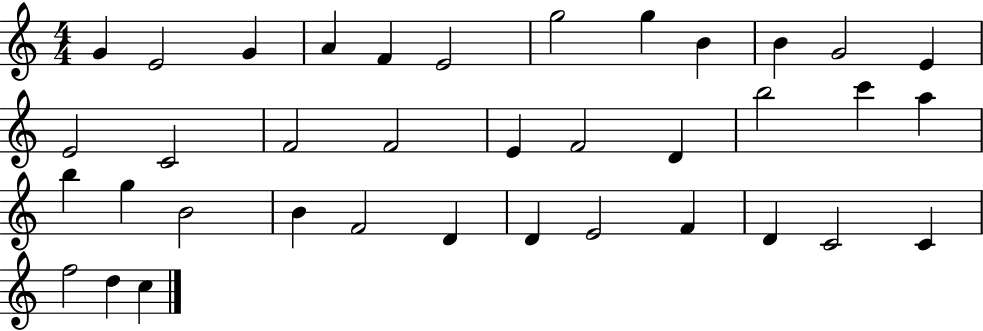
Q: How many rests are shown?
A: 0